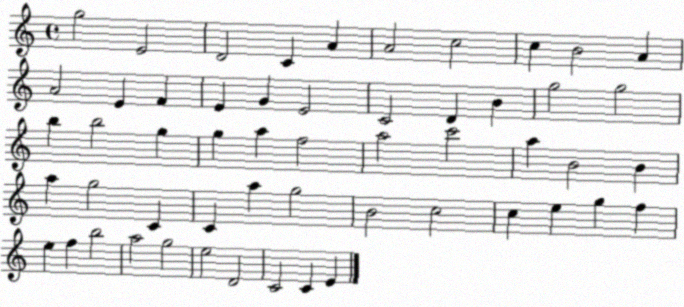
X:1
T:
M:C
L:1/8
K:C
g4 E4 | D4 C2 A2 | A4 c4 | c2 B4 A2 |
A4 E2 F2 | E2 G2 E4 | C4 D2 B2 | g4 g4 |
b2 b4 g2 | g2 a2 f4 | a4 c'4 | a2 B4 B2 |
a2 g4 C2 | C2 a2 g4 | B4 c4 | c2 e2 g2 f2 |
e2 f2 b4 | a4 g4 | e4 D4 | C4 C2 E2 |]